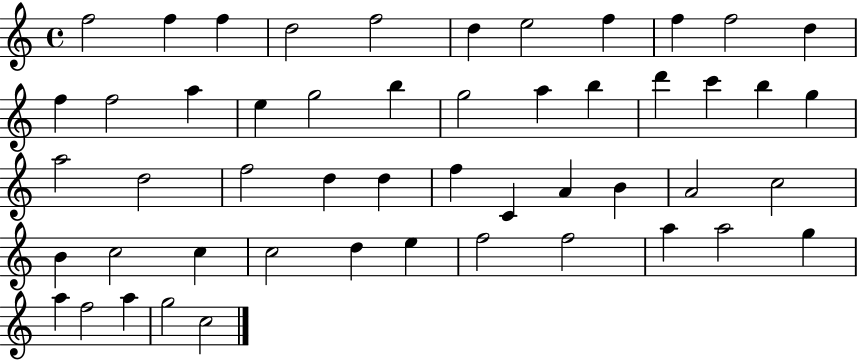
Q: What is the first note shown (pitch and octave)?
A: F5